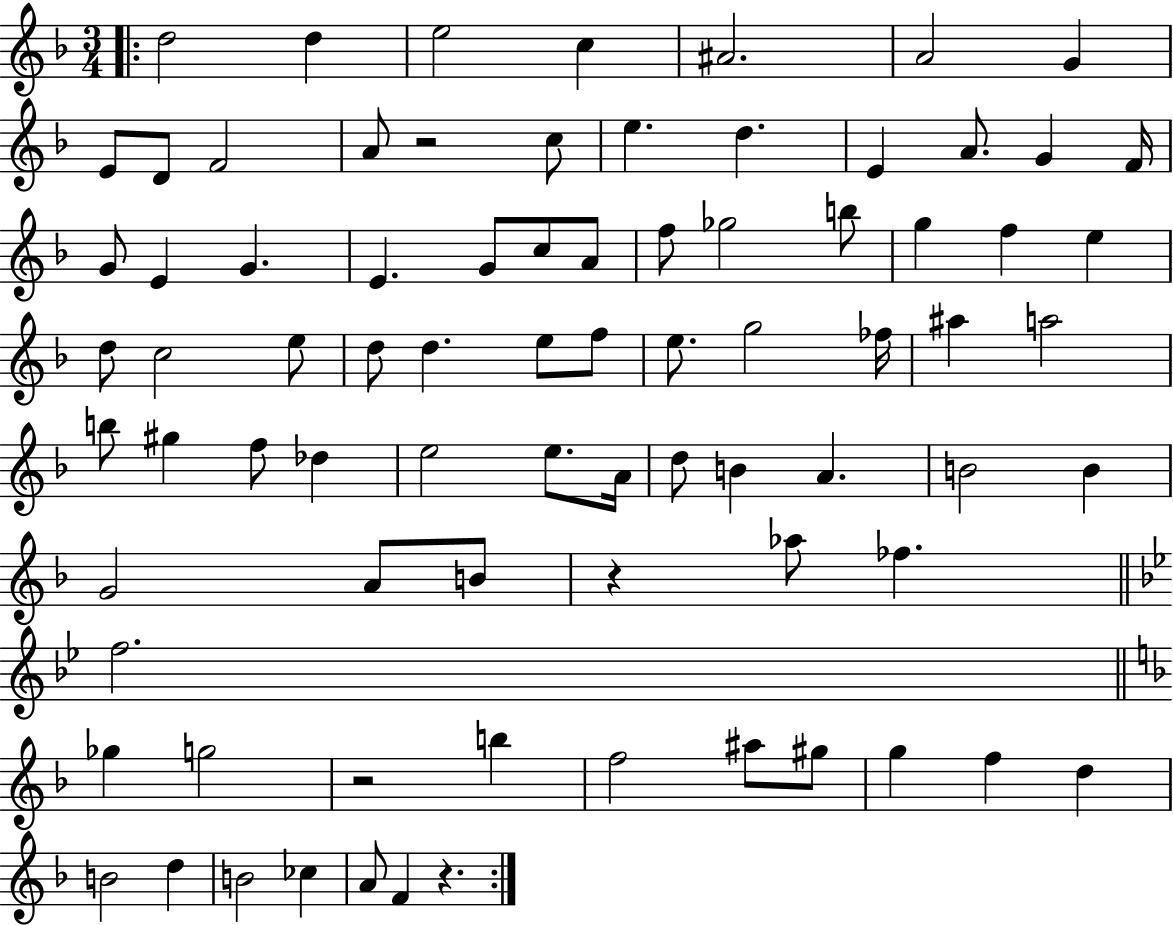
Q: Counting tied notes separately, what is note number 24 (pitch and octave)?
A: C5